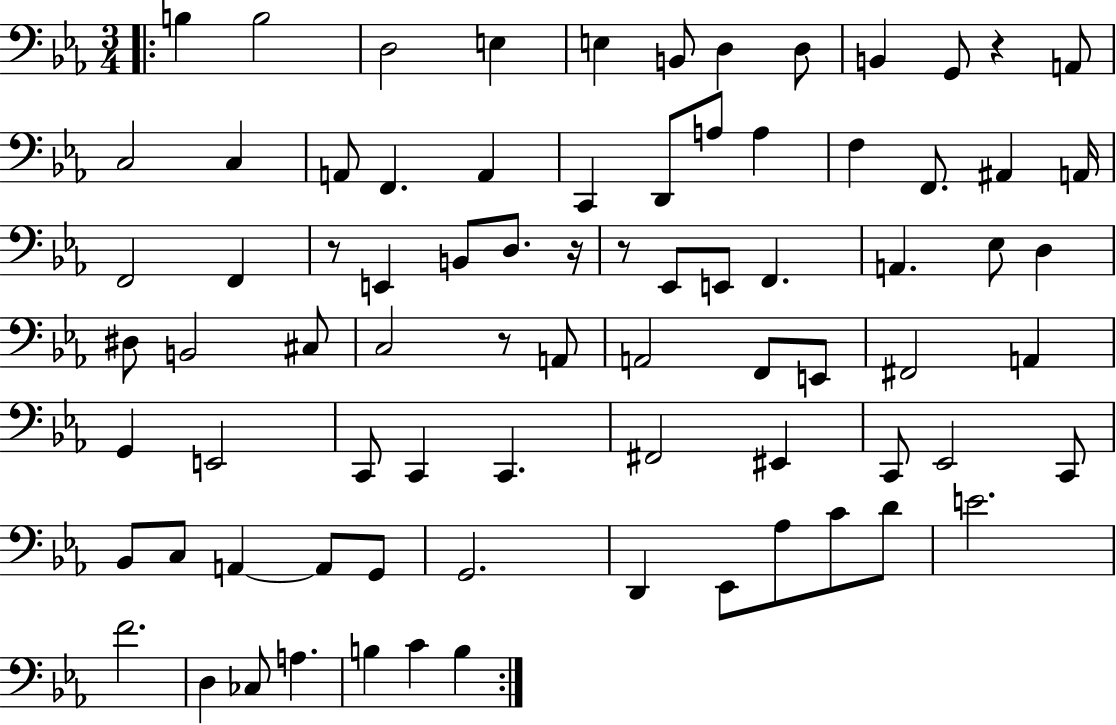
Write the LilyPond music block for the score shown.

{
  \clef bass
  \numericTimeSignature
  \time 3/4
  \key ees \major
  \repeat volta 2 { \bar ".|:" b4 b2 | d2 e4 | e4 b,8 d4 d8 | b,4 g,8 r4 a,8 | \break c2 c4 | a,8 f,4. a,4 | c,4 d,8 a8 a4 | f4 f,8. ais,4 a,16 | \break f,2 f,4 | r8 e,4 b,8 d8. r16 | r8 ees,8 e,8 f,4. | a,4. ees8 d4 | \break dis8 b,2 cis8 | c2 r8 a,8 | a,2 f,8 e,8 | fis,2 a,4 | \break g,4 e,2 | c,8 c,4 c,4. | fis,2 eis,4 | c,8 ees,2 c,8 | \break bes,8 c8 a,4~ a,8 g,8 | g,2. | d,4 ees,8 aes8 c'8 d'8 | e'2. | \break f'2. | d4 ces8 a4. | b4 c'4 b4 | }
}